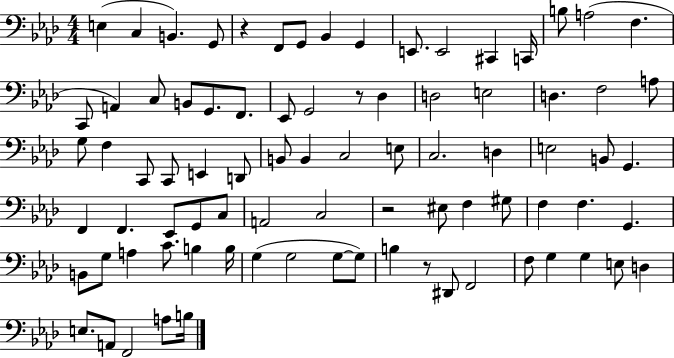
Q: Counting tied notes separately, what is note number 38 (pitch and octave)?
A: C3